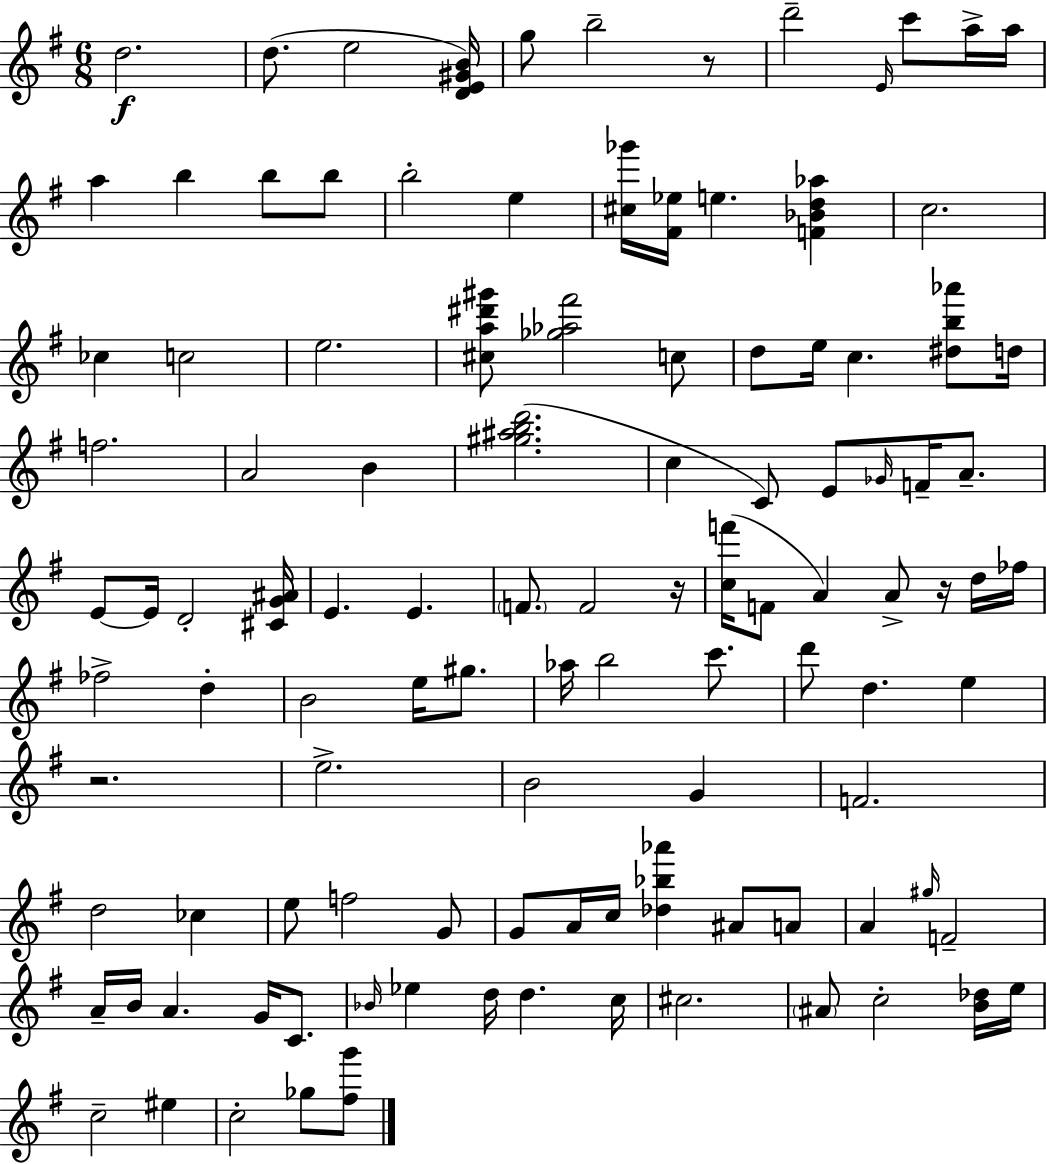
{
  \clef treble
  \numericTimeSignature
  \time 6/8
  \key g \major
  d''2.\f | d''8.( e''2 <d' e' gis' b'>16) | g''8 b''2-- r8 | d'''2-- \grace { e'16 } c'''8 a''16-> a''16 | \break a''4 b''4 b''8 b''8 | b''2-. e''4 | <cis'' ges'''>16 <fis' ees''>16 e''4. <f' bes' d'' aes''>4 | c''2. | \break ces''4 c''2 | e''2. | <cis'' a'' dis''' gis'''>8 <ges'' aes'' fis'''>2 c''8 | d''8 e''16 c''4. <dis'' b'' aes'''>8 d''16 | \break f''2. | a'2 b'4 | <gis'' ais'' b'' d'''>2.( | c''4 c'8) e'8 \grace { ges'16 } f'16-- a'8.-- | \break e'8~ e'16 d'2-. <cis' g' ais'>16 | e'4. e'4. | \parenthesize f'8. f'2 r16 | <c'' f'''>16( f'8 a'4) a'8-> r16 d''16 fes''16 | \break fes''2-> d''4-. | b'2 e''16 gis''8. | aes''16 b''2 c'''8. | d'''8 d''4. e''4 | \break r2. | e''2.-> | b'2 g'4 | f'2. | \break d''2 ces''4 | e''8 f''2 g'8 | g'8 a'16 c''16 <des'' bes'' aes'''>4 ais'8 a'8 | a'4 \grace { gis''16 } f'2-- | \break a'16-- b'16 a'4. g'16 c'8. | \grace { bes'16 } ees''4 d''16 d''4. c''16 | cis''2. | \parenthesize ais'8 c''2-. <b' des''>16 e''16 | \break c''2-- eis''4 | c''2-. ges''8 <fis'' g'''>8 | \bar "|."
}